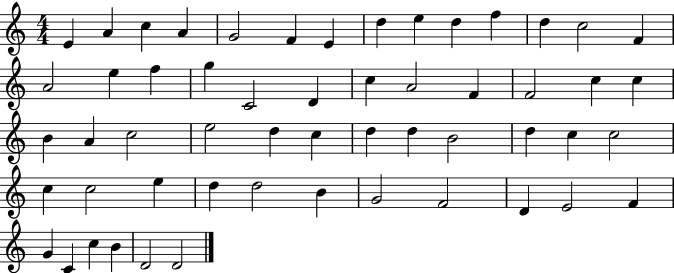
X:1
T:
M:4/4
L:1/8
K:C
E2 A2 c2 A2 | G4 F2 E2 | d2 e2 d2 f2 | d2 c4 F2 |
A4 e2 f2 | g2 C4 D2 | c2 A4 F2 | F4 c2 c2 |
B2 A2 c4 | e4 d2 c2 | d2 d2 B4 | d2 c2 c4 |
c2 c4 e2 | d2 d4 B2 | G4 F4 | D2 E4 F2 |
G2 C2 c2 B2 | D4 D4 |]